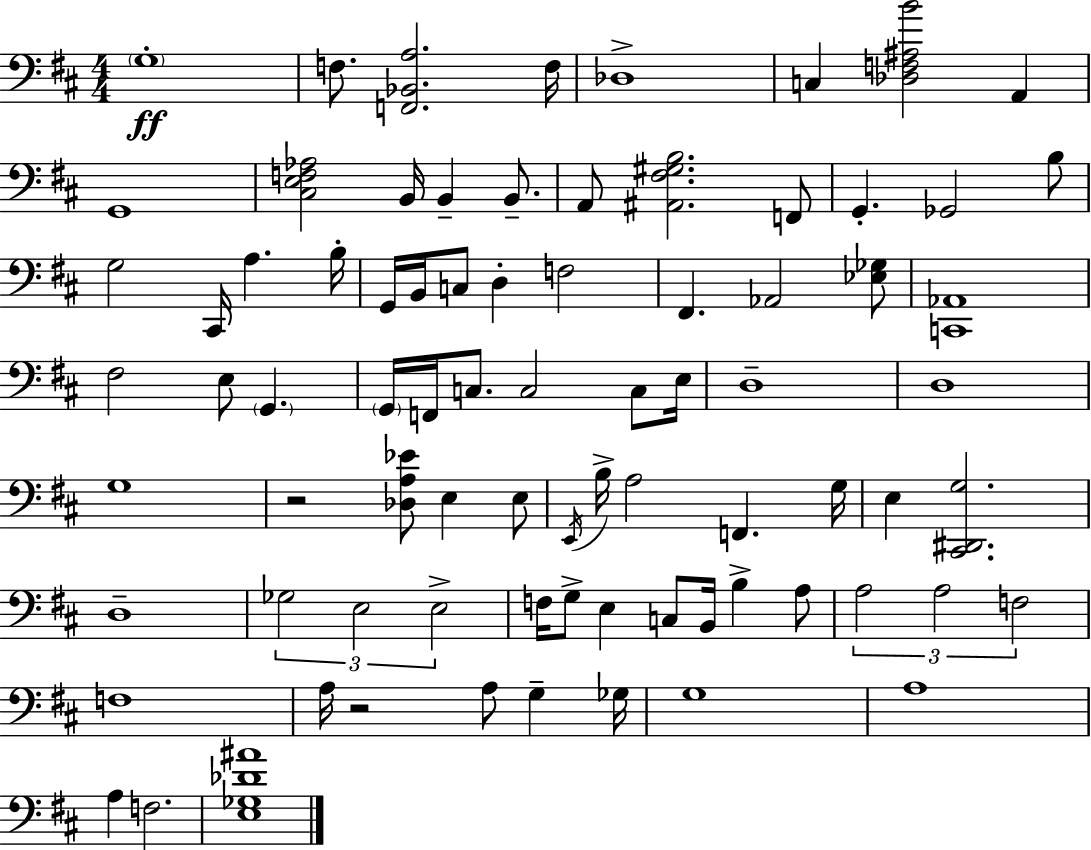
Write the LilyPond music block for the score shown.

{
  \clef bass
  \numericTimeSignature
  \time 4/4
  \key d \major
  \parenthesize g1-.\ff | f8. <f, bes, a>2. f16 | des1-> | c4 <des f ais b'>2 a,4 | \break g,1 | <cis e f aes>2 b,16 b,4-- b,8.-- | a,8 <ais, fis gis b>2. f,8 | g,4.-. ges,2 b8 | \break g2 cis,16 a4. b16-. | g,16 b,16 c8 d4-. f2 | fis,4. aes,2 <ees ges>8 | <c, aes,>1 | \break fis2 e8 \parenthesize g,4. | \parenthesize g,16 f,16 c8. c2 c8 e16 | d1-- | d1 | \break g1 | r2 <des a ees'>8 e4 e8 | \acciaccatura { e,16 } b16-> a2 f,4. g16 | e4 <cis, dis, g>2. | \break d1-- | \tuplet 3/2 { ges2 e2 e2-> } | f16 g8-> e4 c8 b,16 b4-> a8 | \tuplet 3/2 { a2 a2 f2 } | \break f1 | a16 r2 a8 g4-- ges16 | g1 | a1 | \break a4 f2. | <e ges des' ais'>1 | \bar "|."
}